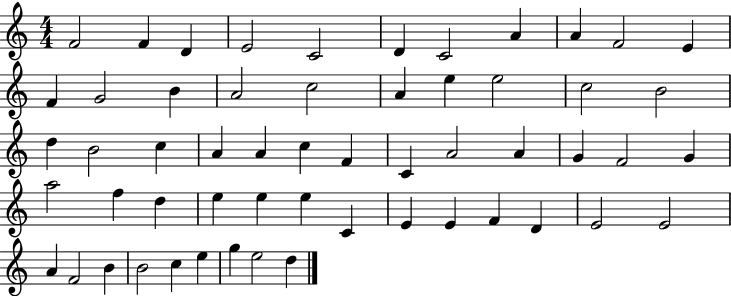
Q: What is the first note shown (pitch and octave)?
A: F4